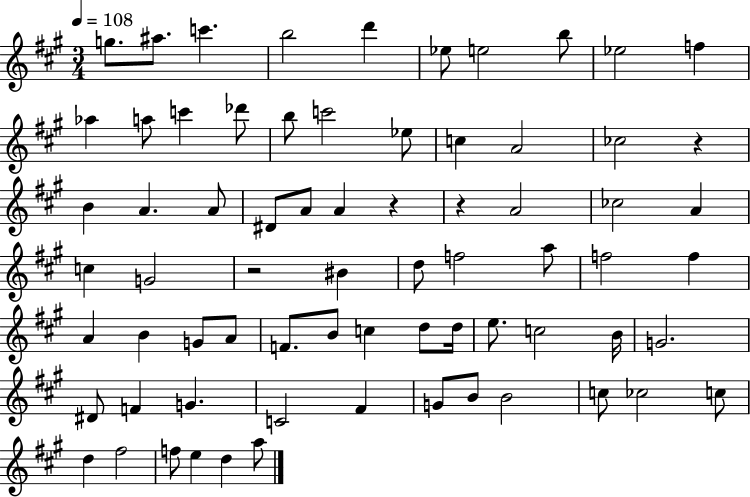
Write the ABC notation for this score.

X:1
T:
M:3/4
L:1/8
Q:1/4=108
K:A
=g3/2 ^a3/2 =c'3 | b4 d'2 | _e =e4 b | _e4 =f2 |
_a2 =a =c'2 _d' | b =c'4 _e | =c2 A4 | _c4 z2 |
B2 A3 A | ^D A A2 z2 | z2 A4 | _c4 A2 |
=c2 =G4 | z4 ^B2 | d =f4 a | =f4 =f2 |
A2 B2 =G A | =F3/2 B =c2 d d/2 | e3/2 =c4 B/2 | =G6 |
^D =F2 =G3 | =C4 F2 | =G B B4 | =c _c4 =c |
d2 f4 | =f e2 d2 a |]